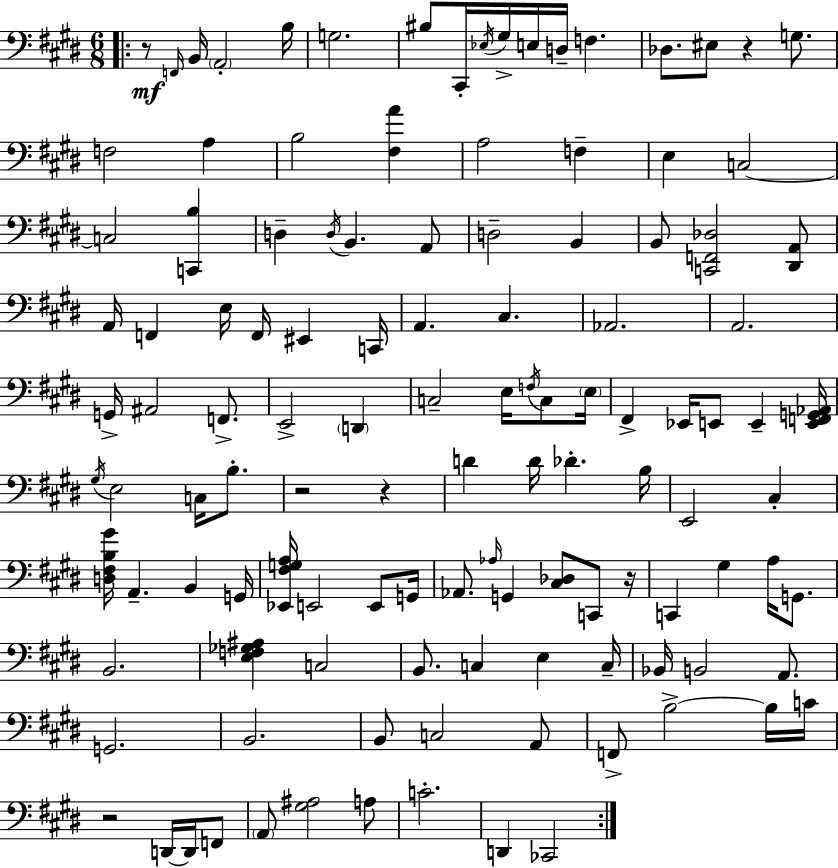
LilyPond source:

{
  \clef bass
  \numericTimeSignature
  \time 6/8
  \key e \major
  \repeat volta 2 { \bar ".|:" r8\mf \grace { f,16 } b,16 \parenthesize a,2-. b16 | g2. | bis8 cis,16-. \acciaccatura { ees16 } gis16-> e16 d16-- f4. | des8. eis8 r4 g8. | \break f2 a4 | b2 <fis a'>4 | a2 f4-- | e4 c2~ | \break c2 <c, b>4 | d4-- \acciaccatura { d16 } b,4. a,8 | d2-- b,4 | b,8 <c, f, des>2 <dis, a,>8 | \break a,16 f,4 e16 f,16 eis,4 c,16 | a,4. cis4. | aes,2. | a,2. | \break g,16-> ais,2 f,8.-> | e,2-> \parenthesize d,4 | c2-- e16 \acciaccatura { f16 } c8 \parenthesize e16 | fis,4-> ees,16 e,8 e,4-- <e, f, g, aes,>16 | \break \acciaccatura { gis16 } e2 c16 b8.-. | r2 r4 | d'4 d'16 des'4.-. b16 | e,2 cis4-. | \break <d fis b gis'>16 a,4.-- b,4 g,16 | <ees, fis g a>16 e,2 e,8 g,16 | aes,8. \grace { aes16 } g,4 <cis des>8 c,8 r16 | c,4 gis4 a16 g,8. | \break b,2. | <e f ges ais>4 c2 | b,8. c4 e4 c16-- | bes,16 b,2 a,8. | \break g,2. | b,2. | b,8 c2 a,8 | f,8-> b2->~ b16 c'16 | \break r2 d,16~ d,16 f,8 | \parenthesize a,8 <gis ais>2 a8 | c'2.-. | d,4 ces,2 | \break }
}